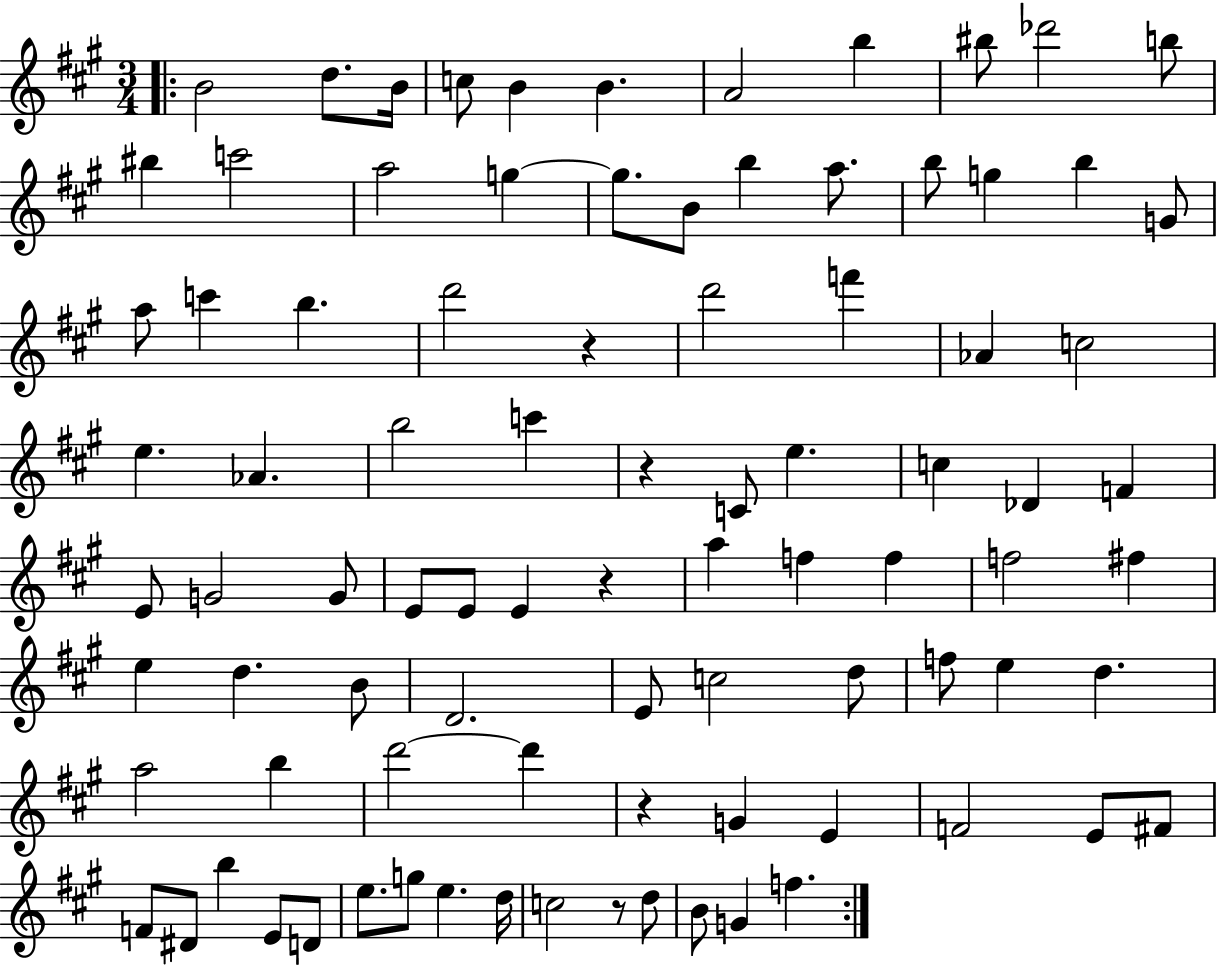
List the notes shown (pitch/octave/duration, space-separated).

B4/h D5/e. B4/s C5/e B4/q B4/q. A4/h B5/q B#5/e Db6/h B5/e B#5/q C6/h A5/h G5/q G5/e. B4/e B5/q A5/e. B5/e G5/q B5/q G4/e A5/e C6/q B5/q. D6/h R/q D6/h F6/q Ab4/q C5/h E5/q. Ab4/q. B5/h C6/q R/q C4/e E5/q. C5/q Db4/q F4/q E4/e G4/h G4/e E4/e E4/e E4/q R/q A5/q F5/q F5/q F5/h F#5/q E5/q D5/q. B4/e D4/h. E4/e C5/h D5/e F5/e E5/q D5/q. A5/h B5/q D6/h D6/q R/q G4/q E4/q F4/h E4/e F#4/e F4/e D#4/e B5/q E4/e D4/e E5/e. G5/e E5/q. D5/s C5/h R/e D5/e B4/e G4/q F5/q.